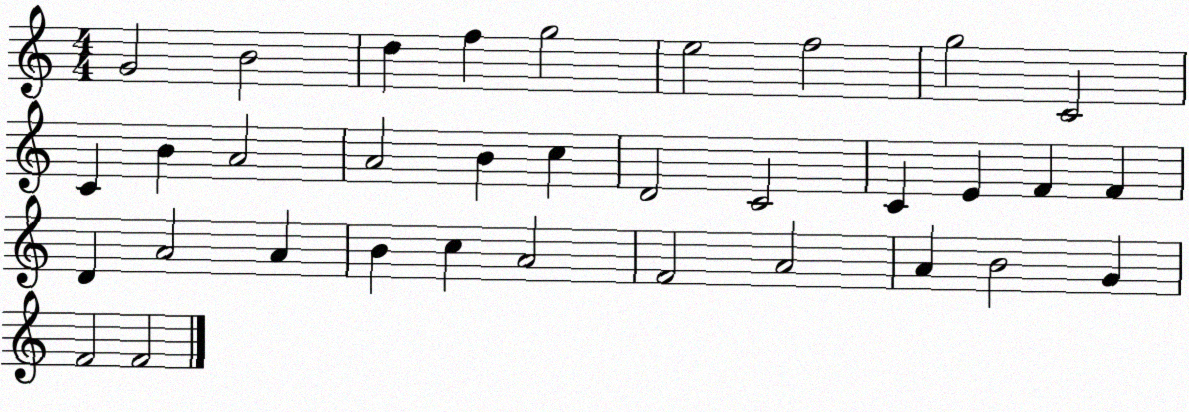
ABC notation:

X:1
T:
M:4/4
L:1/8
K:C
G4 B4 | d2 f2 g4 | e4 f4 | g4 C4 |
C2 B2 A4 | A4 B2 c2 | D4 C4 | C2 E2 F2 F2 |
D2 A4 A2 | B2 c2 A4 | F4 A4 | A2 B4 G2 |
F4 F4 |]